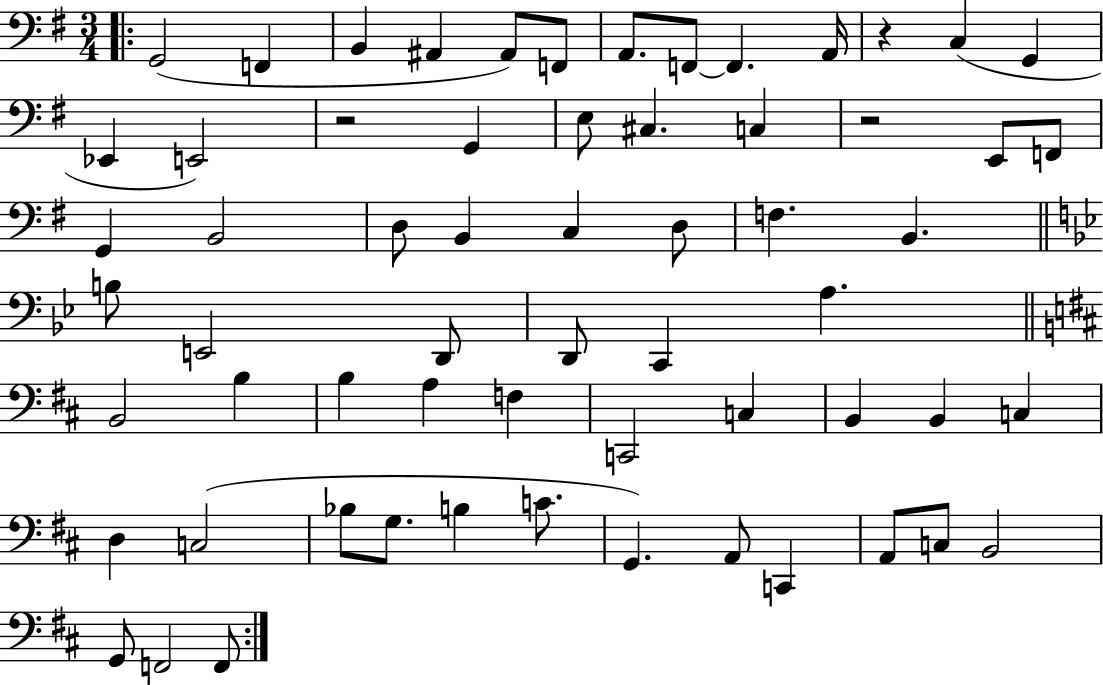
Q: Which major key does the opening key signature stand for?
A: G major